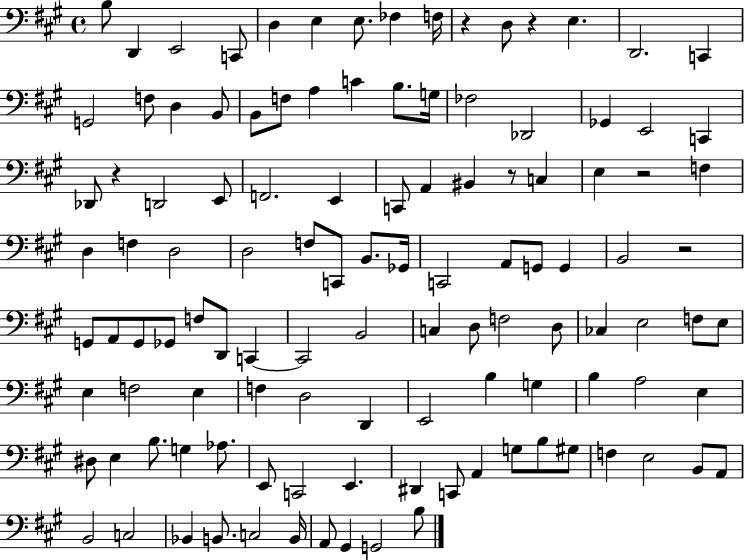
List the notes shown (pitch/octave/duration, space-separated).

B3/e D2/q E2/h C2/e D3/q E3/q E3/e. Fb3/q F3/s R/q D3/e R/q E3/q. D2/h. C2/q G2/h F3/e D3/q B2/e B2/e F3/e A3/q C4/q B3/e. G3/s Fb3/h Db2/h Gb2/q E2/h C2/q Db2/e R/q D2/h E2/e F2/h. E2/q C2/e A2/q B#2/q R/e C3/q E3/q R/h F3/q D3/q F3/q D3/h D3/h F3/e C2/e B2/e. Gb2/s C2/h A2/e G2/e G2/q B2/h R/h G2/e A2/e G2/e Gb2/e F3/e D2/e C2/q C2/h B2/h C3/q D3/e F3/h D3/e Cb3/q E3/h F3/e E3/e E3/q F3/h E3/q F3/q D3/h D2/q E2/h B3/q G3/q B3/q A3/h E3/q D#3/e E3/q B3/e. G3/q Ab3/e. E2/e C2/h E2/q. D#2/q C2/e A2/q G3/e B3/e G#3/e F3/q E3/h B2/e A2/e B2/h C3/h Bb2/q B2/e. C3/h B2/s A2/e G#2/q G2/h B3/e